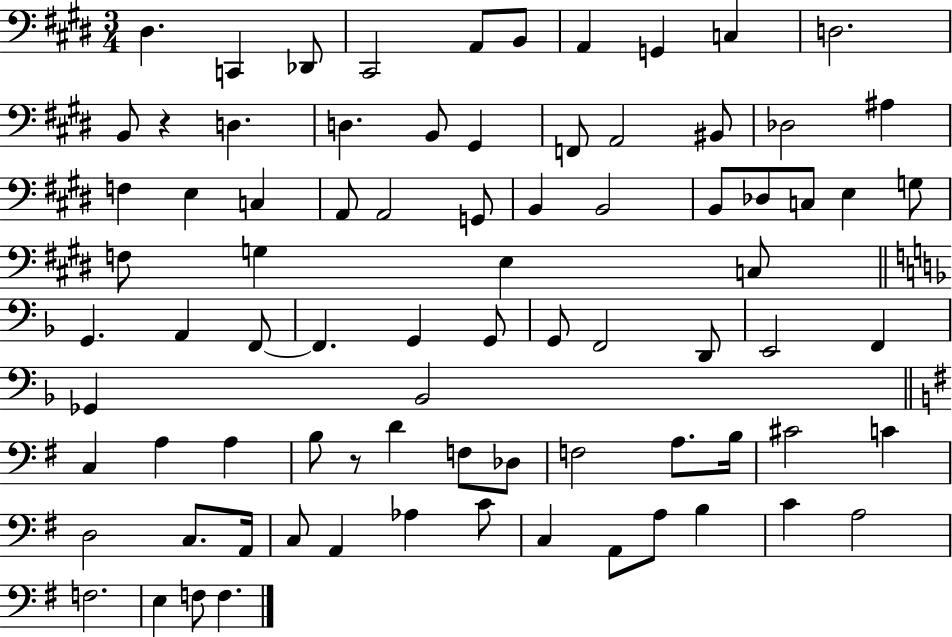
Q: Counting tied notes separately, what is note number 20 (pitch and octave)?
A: A#3